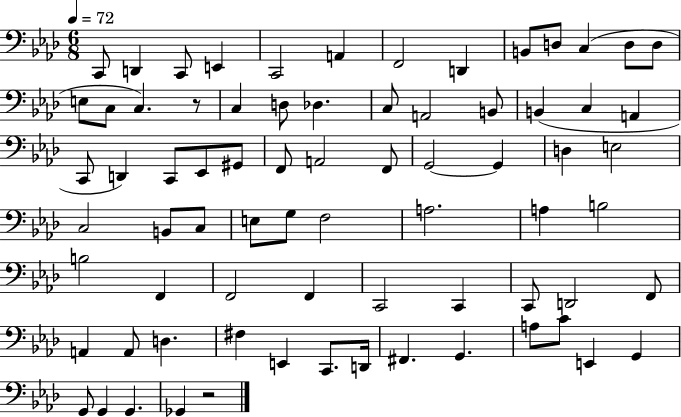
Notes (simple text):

C2/e D2/q C2/e E2/q C2/h A2/q F2/h D2/q B2/e D3/e C3/q D3/e D3/e E3/e C3/e C3/q. R/e C3/q D3/e Db3/q. C3/e A2/h B2/e B2/q C3/q A2/q C2/e D2/q C2/e Eb2/e G#2/e F2/e A2/h F2/e G2/h G2/q D3/q E3/h C3/h B2/e C3/e E3/e G3/e F3/h A3/h. A3/q B3/h B3/h F2/q F2/h F2/q C2/h C2/q C2/e D2/h F2/e A2/q A2/e D3/q. F#3/q E2/q C2/e. D2/s F#2/q. G2/q. A3/e C4/e E2/q G2/q G2/e G2/q G2/q. Gb2/q R/h